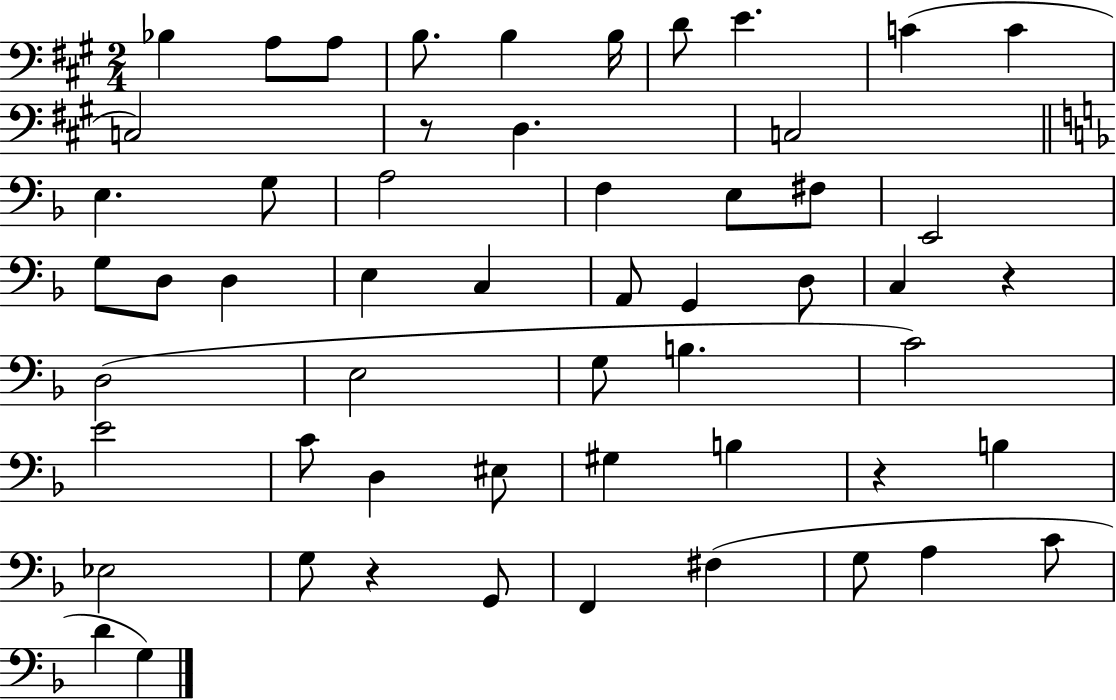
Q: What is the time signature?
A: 2/4